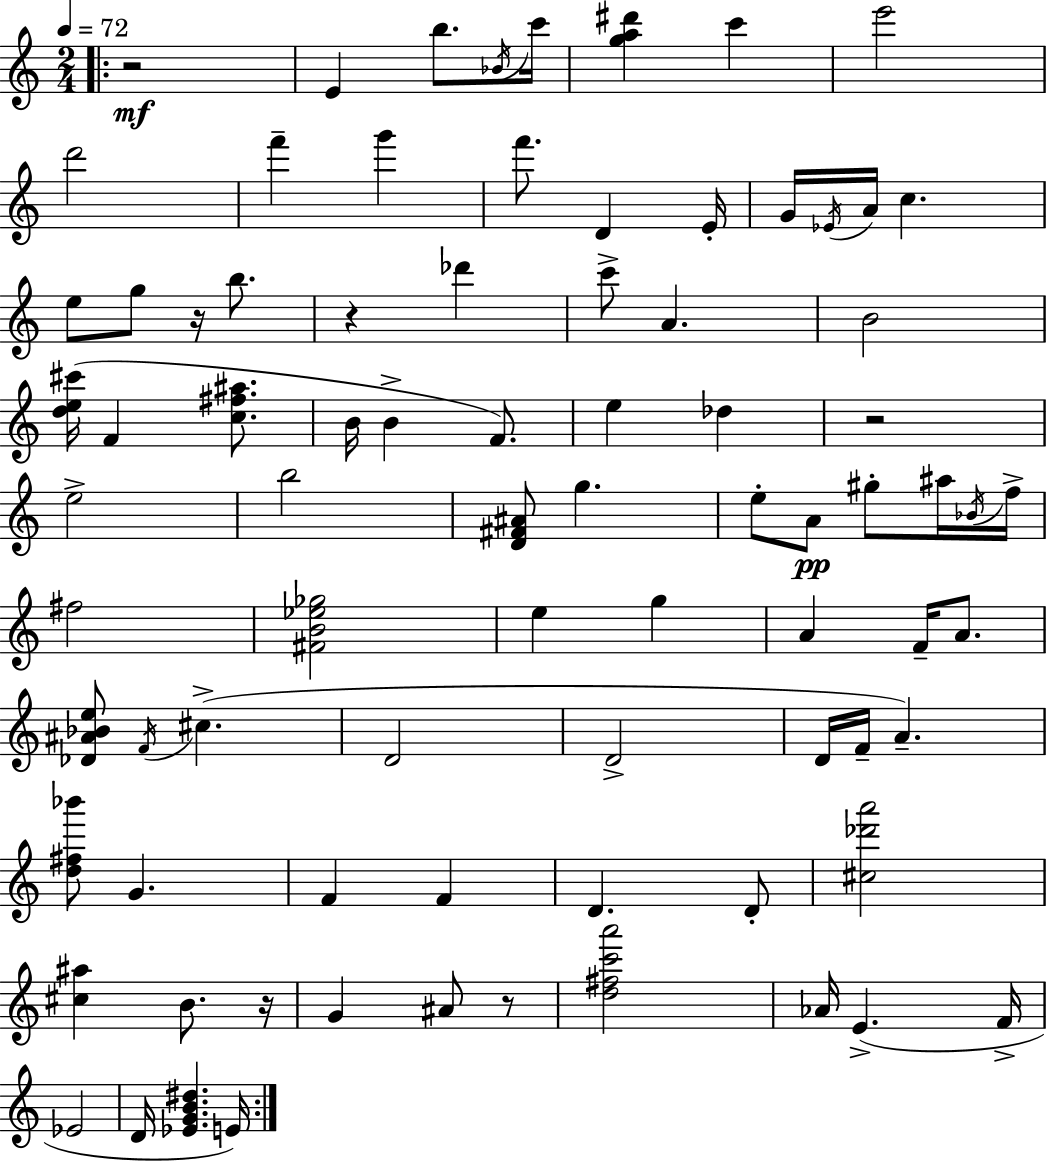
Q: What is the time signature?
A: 2/4